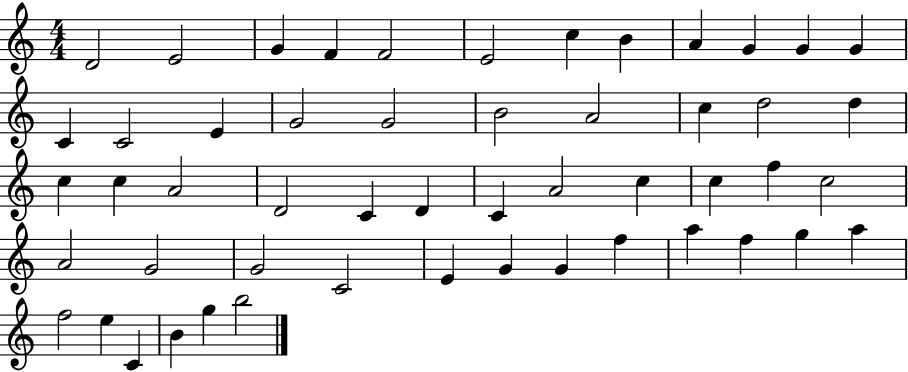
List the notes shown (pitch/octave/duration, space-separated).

D4/h E4/h G4/q F4/q F4/h E4/h C5/q B4/q A4/q G4/q G4/q G4/q C4/q C4/h E4/q G4/h G4/h B4/h A4/h C5/q D5/h D5/q C5/q C5/q A4/h D4/h C4/q D4/q C4/q A4/h C5/q C5/q F5/q C5/h A4/h G4/h G4/h C4/h E4/q G4/q G4/q F5/q A5/q F5/q G5/q A5/q F5/h E5/q C4/q B4/q G5/q B5/h